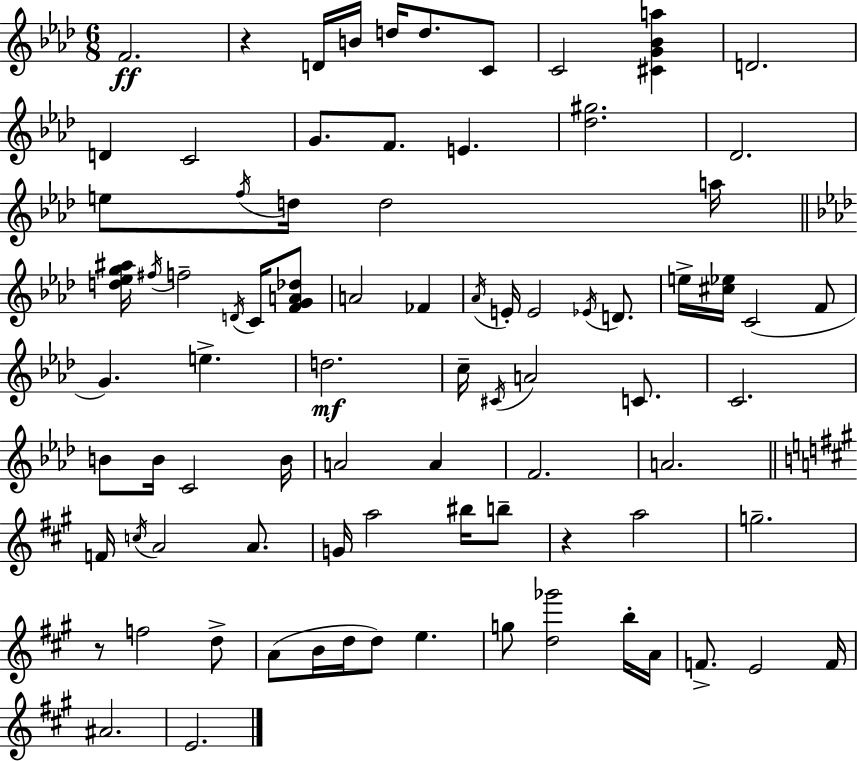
{
  \clef treble
  \numericTimeSignature
  \time 6/8
  \key aes \major
  f'2.\ff | r4 d'16 b'16 d''16 d''8. c'8 | c'2 <cis' g' bes' a''>4 | d'2. | \break d'4 c'2 | g'8. f'8. e'4. | <des'' gis''>2. | des'2. | \break e''8 \acciaccatura { f''16 } d''16 d''2 a''16 | \bar "||" \break \key aes \major <d'' ees'' g'' ais''>16 \acciaccatura { fis''16 } f''2-- \acciaccatura { d'16 } c'16 <f' g' a' des''>8 | a'2 fes'4 | \acciaccatura { aes'16 } e'16-. e'2 \acciaccatura { ees'16 } d'8. | e''16-> <cis'' ees''>16 c'2( f'8 | \break g'4.) e''4.-> | d''2.\mf | c''16-- \acciaccatura { cis'16 } a'2 c'8. | c'2. | \break b'8 b'16 c'2 b'16 | a'2 a'4 | f'2. | a'2. | \break \bar "||" \break \key a \major f'16 \acciaccatura { c''16 } a'2 a'8. | g'16 a''2 bis''16 b''8-- | r4 a''2 | g''2.-- | \break r8 f''2 d''8-> | a'8( b'16 d''16 d''8) e''4. | g''8 <d'' ges'''>2 b''16-. a'16 | f'8.-> e'2 f'16 | \break ais'2. | e'2. | \bar "|."
}